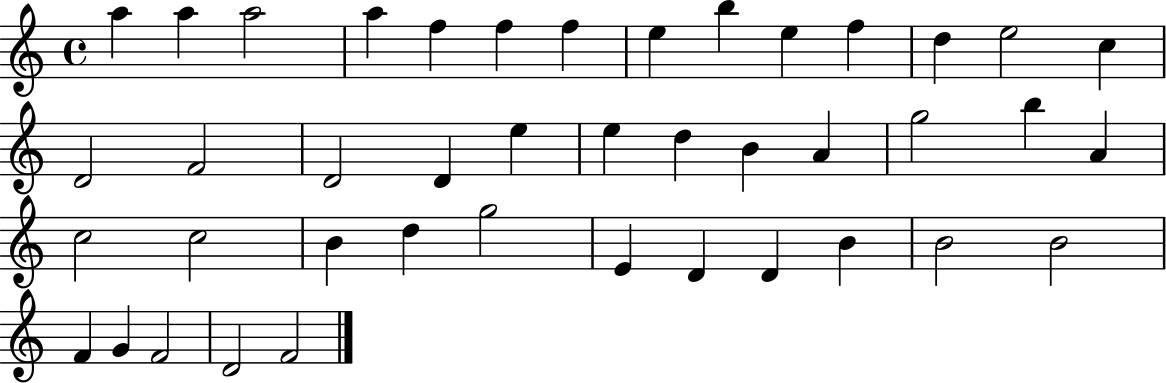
X:1
T:
M:C
L:1/8
K:C
a2 a2 a4 | a2 f2 f2 f2 | e2 b2 e2 f2 | d2 e4 c2 |
D4 F4 | D4 D2 e2 | e2 d2 B2 A2 | g4 b2 A2 |
c4 c4 | B2 d2 g4 | E2 D2 D2 B2 | B4 B4 |
F2 G2 F4 | D4 F4 |]